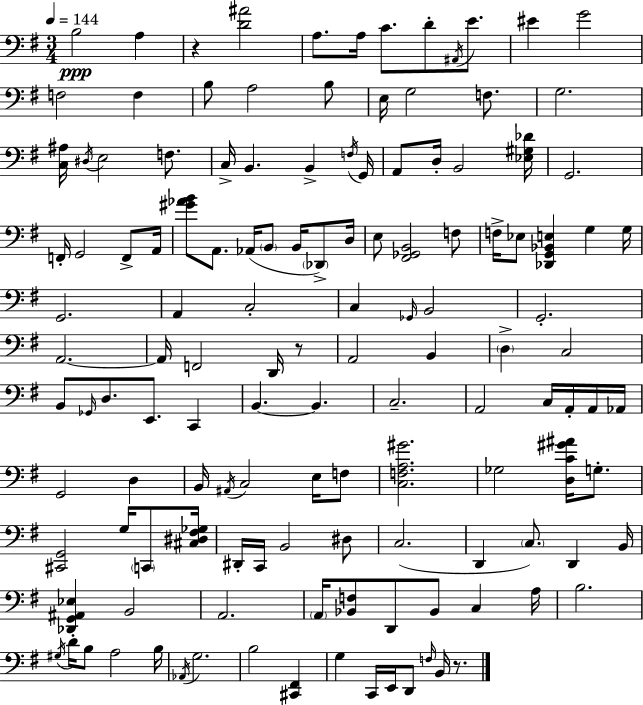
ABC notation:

X:1
T:
M:3/4
L:1/8
Q:1/4=144
K:Em clef=bass
!ppp!B,4 A,2 | z2 [D^A]4 | A,3/2 A,/2 C3/2 .D {/^A,,/2} E3/2 | ^E2 G4 |
=F,4 =F,2 | B, A,4 B, | E,/2 G,4 =F,3/2 | G,6 |
[C,^A,]/2 {/^D,/2} E,4 =F,3/2 | !accent!C,/2 B,,3 !accent!B,,2 {/=F,/2} G,,/2 | A,, .D,/2 B,,4 [_E,^G,_D]/2 | G,,6 |
.=F,,/2 G,,4 !accent!=F,, A,,/2 | [^G_AB] =A,,3/2 (_A,,/2 B,, B,,/2 !accent!_D,,) =D,/2 | E, [F,,_G,,B,,]4 =F, | !accent!=F,/2 _E, [_D,,G,,_B,,=E,]2 G,2 G,/2 |
G,,6 | A,,2 .C,4 | C,2 {_G,,/2} B,,4 | .G,,6 |
A,,6- | A,,/2 =F,,4 D,,/2 z | A,,4 B,,2 | !accent!D,2 C,4 |
B,, {_G,,/2} D,3/2 E,,3/2 C,,2 | B,,3- B,,3 | !tenuto!C,6 | A,,4 C,/2 .A,,/2 A,,/2 _A,,/2 |
G,,4 D,2 | B,,/2 {/^A,,/2} C,4 E,/2 =F, | [C,=F,A,^G]6 | _G,4 [D,C^G^A]/2 .=G,3/2 |
[^C,,G,,]4 G,/2 =C,, [^C,^D,F,_G,]/2 | .^D,,/2 C,,/2 B,,4 ^D, | (C,6 | D,,2 C,3/2) D,,2 B,,/2 |
[_D,,G,,^A,,_E,]2 B,,4 | A,,6 | A,,/2 [_B,,=F,] D,, _B,, C,2 A,/2 | B,6 |
{/^G,/2} .D/2 B, A,4 B,/2 | {/_A,,/2} G,6 | B,4 [^C,,F,,]2 | G,2 C,,/2 E,,/2 D,, {=F,/2} B,,/2 z3/2 |]